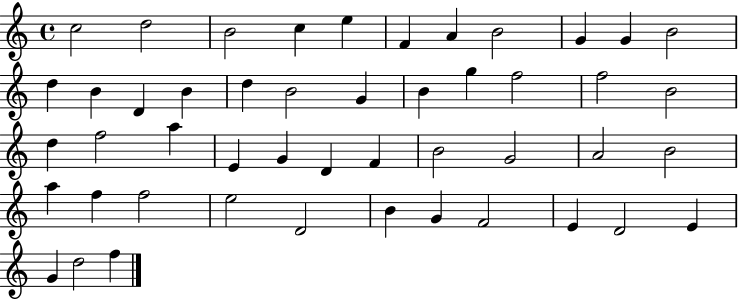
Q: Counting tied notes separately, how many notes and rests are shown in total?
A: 48